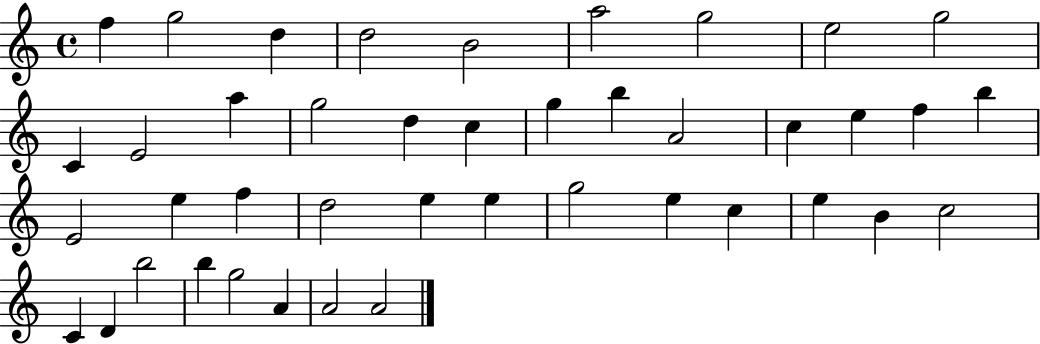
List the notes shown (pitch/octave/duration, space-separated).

F5/q G5/h D5/q D5/h B4/h A5/h G5/h E5/h G5/h C4/q E4/h A5/q G5/h D5/q C5/q G5/q B5/q A4/h C5/q E5/q F5/q B5/q E4/h E5/q F5/q D5/h E5/q E5/q G5/h E5/q C5/q E5/q B4/q C5/h C4/q D4/q B5/h B5/q G5/h A4/q A4/h A4/h